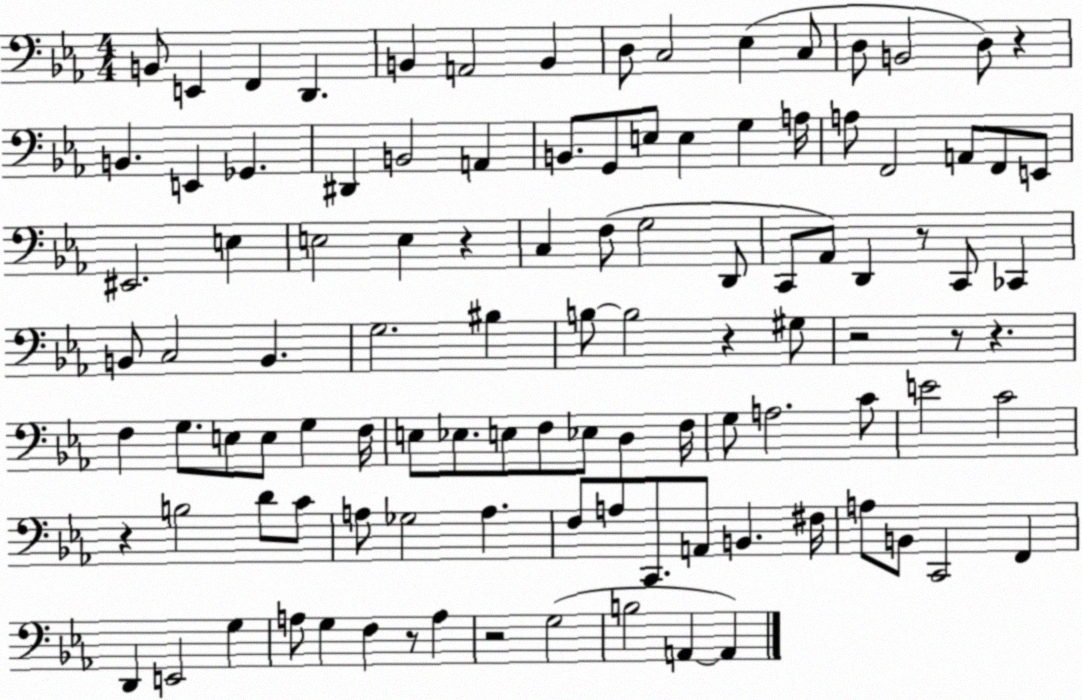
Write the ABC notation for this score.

X:1
T:
M:4/4
L:1/8
K:Eb clef=bass
=B,, =E,,2 F,,2 D,,3 | =B,,2 =A,,4 =B,,2 | D, C,4 (E,2 C, | D, =B,,4 D,) z2 |
=B,,3 =E,,2 _G,,3 | ^D,,2 =B,,4 =A,,2 | =B,,3/2 G,, =E, =E,2 G,2 =A,/2 | =A, F,,4 =A,, F,, =E,, |
^E,,6 =E,2 | =E,4 =E,2 z2 | C,2 (F, G,4 D,, | C,, A,,) D,,2 z C,, _C,,2 |
=B,, C,4 =B,,3 | G,6 ^B,2 | =B,- =B,4 z2 ^G, | z4 z z3 |
F,2 G,3/2 =E, =E, G,2 F,/2 | =E, _E,3/2 =E, F, _E, D,2 F,/2 | G, =A,6 C | =E4 C4 |
z2 =B,4 D C | =A, _G,4 =A,3 | F, =A, C,,3/2 =A,, =B,,3 ^F,/2 | =A, =B,, C,,4 F,,2 |
D,,2 =E,,4 G,2 | =A, G,2 F,2 z =A,2 | z4 (G,4 | =B,4 =A,,2- =A,,2) |]